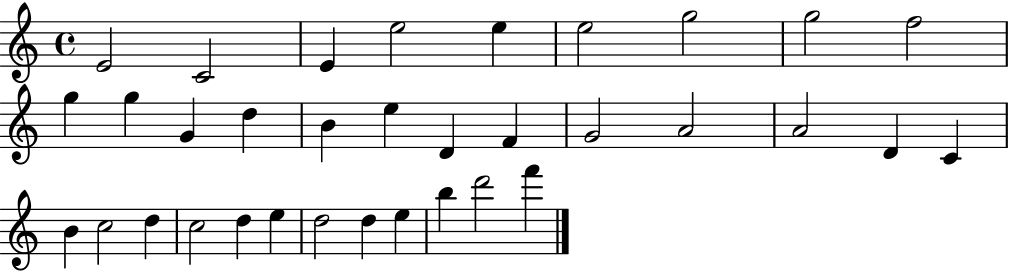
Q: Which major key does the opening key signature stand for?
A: C major